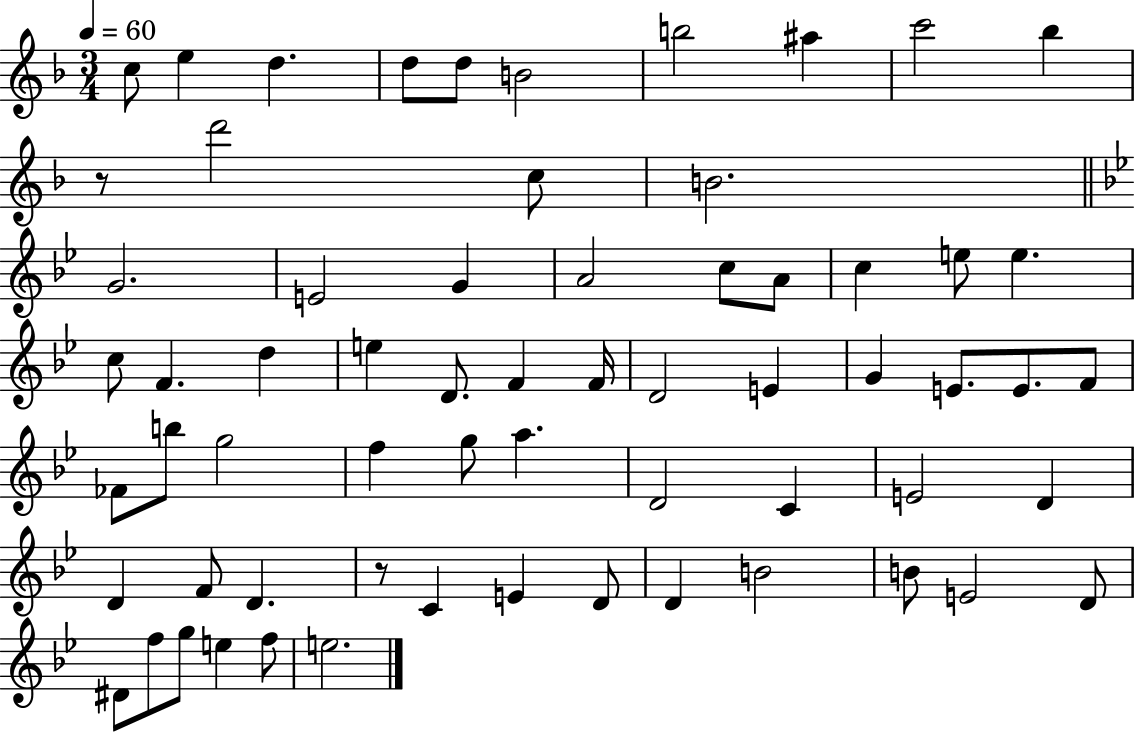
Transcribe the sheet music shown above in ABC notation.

X:1
T:
M:3/4
L:1/8
Q:1/4=60
K:F
c e2 d3 | d d =B4 | =b4 ^a2 | c'4 b2 |
z d'4 c | =B6 ||
K:Gm
G6 | =E4 G2 | A4 c A | c2 =e =e3 |
c F3 d2 | =e2 D3/2 F2 F/2 | D4 =E2 | G2 =E3/2 =E3/2 F |
_F =b g4 | f2 g a3 | D4 C2 | =E4 D2 |
D2 F D3 | z C2 =E2 D | D2 =B4 | =B =E4 D |
^D f g =e2 f | =e6 |]